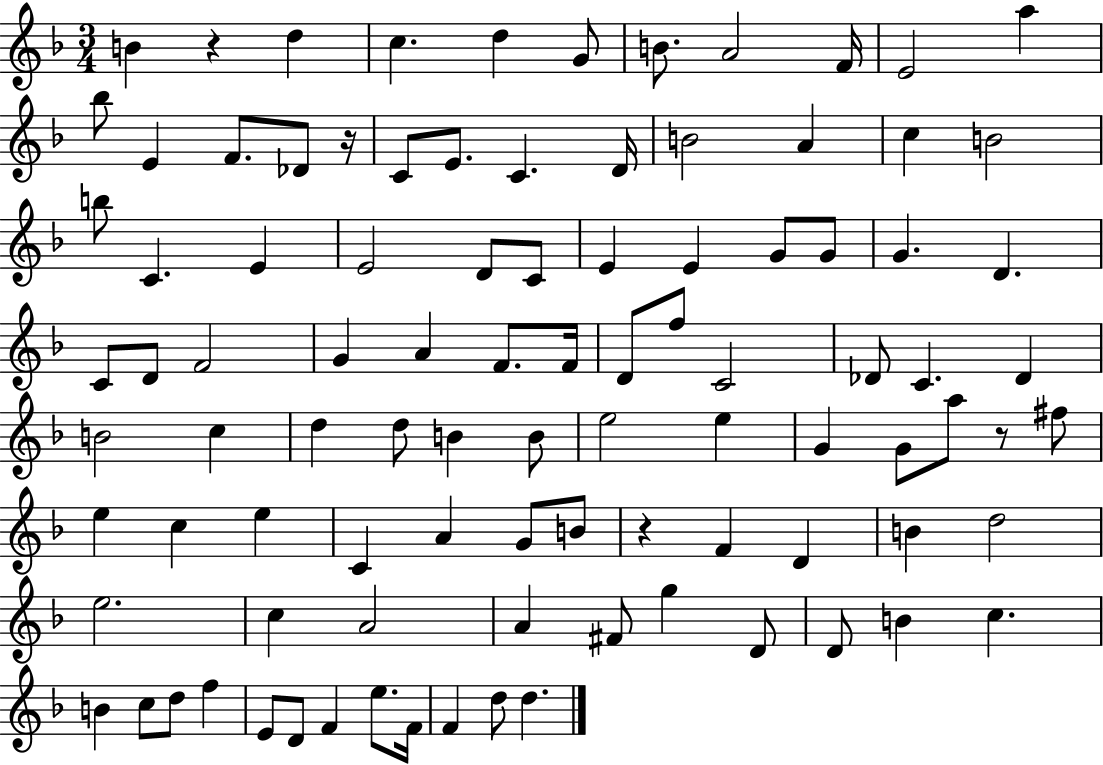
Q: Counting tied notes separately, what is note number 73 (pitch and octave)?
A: A4